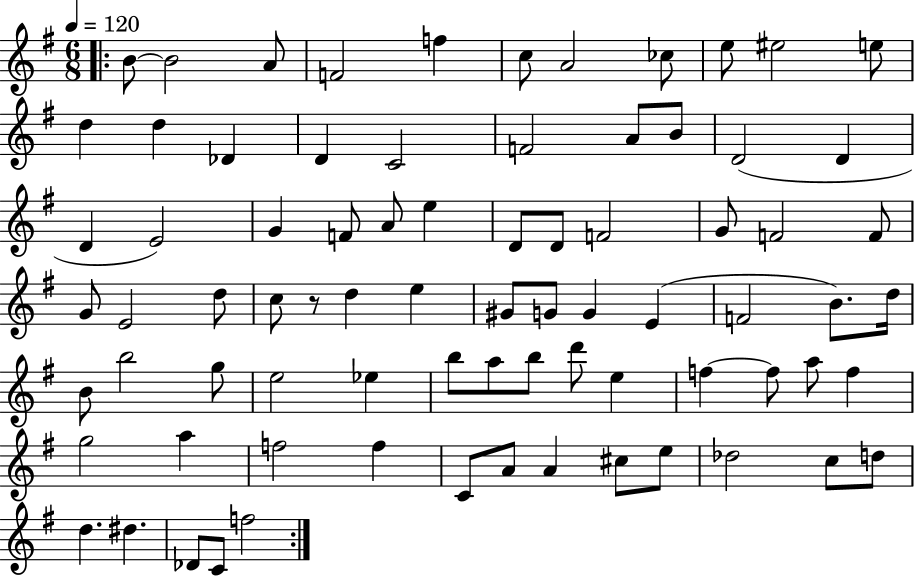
X:1
T:
M:6/8
L:1/8
Q:1/4=120
K:G
|: B- B4 A | =F4 =f2 | c A4 _c | e ^e4 =e |
d2 d2 _D2 | D2 C4 | =F4 A B | (D4 D2 |
D2 E4) | G2 =F A e2 | D D =F4 | G =F4 =F |
G E4 d | c z d2 e2 | ^G =G =G2 (E2 | =F4 B3/2) d/2 |
B b4 g | e4 _e2 | b a b d' e2 | =f2- =f a =f2 |
g4 a2 | =f4 =f2 | C A A2 ^c e | _d4 c =d |
d3 ^d3 | _D C =f4 :|